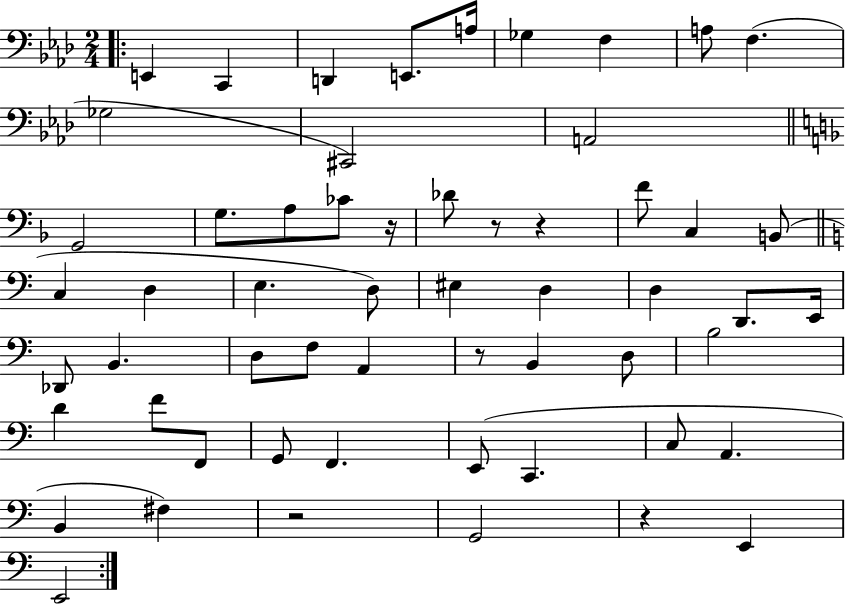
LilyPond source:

{
  \clef bass
  \numericTimeSignature
  \time 2/4
  \key aes \major
  \repeat volta 2 { \bar ".|:" e,4 c,4 | d,4 e,8. a16 | ges4 f4 | a8 f4.( | \break ges2 | cis,2) | a,2 | \bar "||" \break \key f \major g,2 | g8. a8 ces'8 r16 | des'8 r8 r4 | f'8 c4 b,8( | \break \bar "||" \break \key c \major c4 d4 | e4. d8) | eis4 d4 | d4 d,8. e,16 | \break des,8 b,4. | d8 f8 a,4 | r8 b,4 d8 | b2 | \break d'4 f'8 f,8 | g,8 f,4. | e,8( c,4. | c8 a,4. | \break b,4 fis4) | r2 | g,2 | r4 e,4 | \break e,2 | }
}